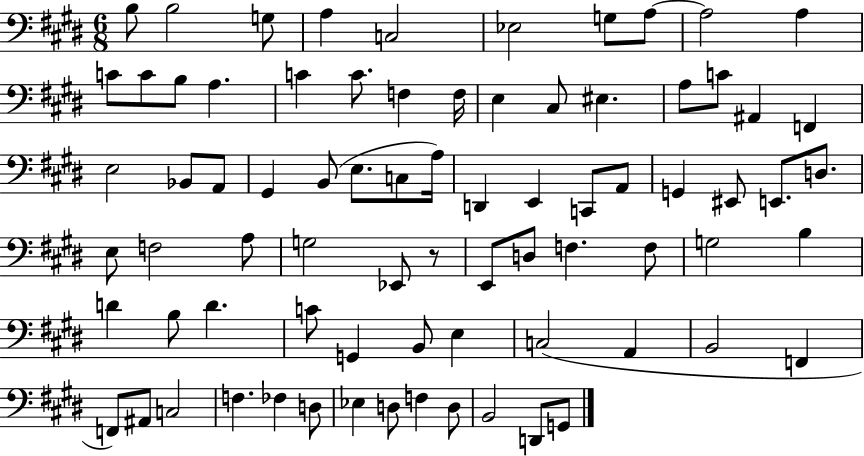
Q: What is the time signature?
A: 6/8